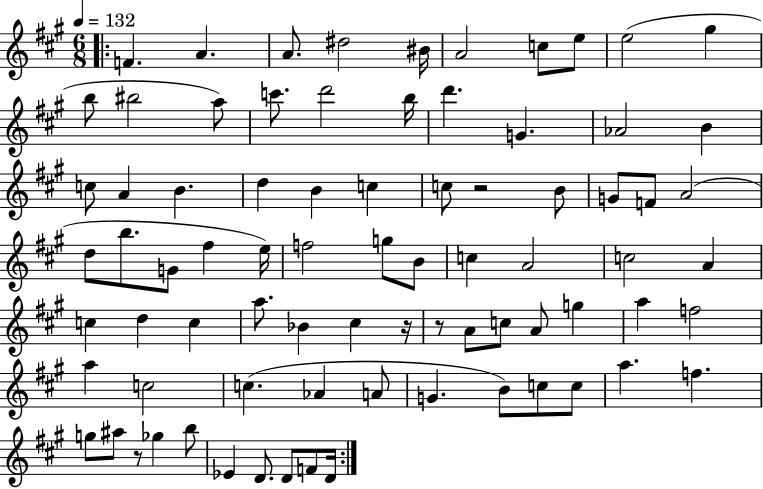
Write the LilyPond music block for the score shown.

{
  \clef treble
  \numericTimeSignature
  \time 6/8
  \key a \major
  \tempo 4 = 132
  \repeat volta 2 { \bar ".|:" f'4. a'4. | a'8. dis''2 bis'16 | a'2 c''8 e''8 | e''2( gis''4 | \break b''8 bis''2 a''8) | c'''8. d'''2 b''16 | d'''4. g'4. | aes'2 b'4 | \break c''8 a'4 b'4. | d''4 b'4 c''4 | c''8 r2 b'8 | g'8 f'8 a'2( | \break d''8 b''8. g'8 fis''4 e''16) | f''2 g''8 b'8 | c''4 a'2 | c''2 a'4 | \break c''4 d''4 c''4 | a''8. bes'4 cis''4 r16 | r8 a'8 c''8 a'8 g''4 | a''4 f''2 | \break a''4 c''2 | c''4.( aes'4 a'8 | g'4. b'8) c''8 c''8 | a''4. f''4. | \break g''8 ais''8 r8 ges''4 b''8 | ees'4 d'8. d'8 f'8 d'16 | }
}